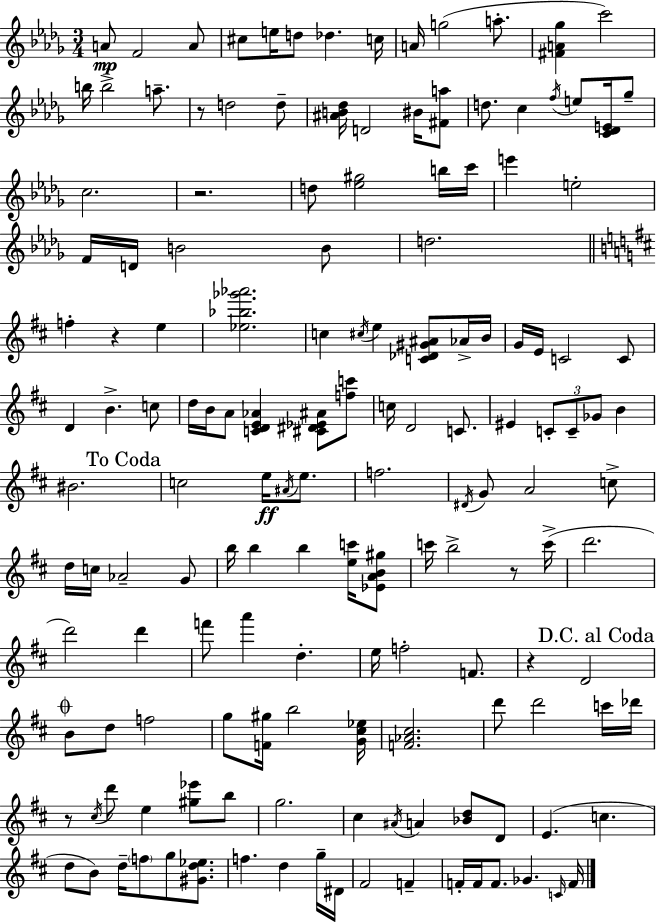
A4/e F4/h A4/e C#5/e E5/s D5/e Db5/q. C5/s A4/s G5/h A5/e. [F#4,A4,Gb5]/q C6/h B5/s B5/h A5/e. R/e D5/h D5/e [A#4,B4,Db5]/s D4/h B#4/s [F#4,A5]/e D5/e. C5/q {F5/s} E5/e [C4,Db4,E4]/s Gb5/e C5/h. R/h. D5/e [Eb5,G#5]/h B5/s C6/s E6/q E5/h F4/s D4/s B4/h B4/e D5/h. F5/q R/q E5/q [Eb5,Bb5,Gb6,Ab6]/h. C5/q {C#5/s} E5/q [C4,Db4,G#4,A#4]/e Ab4/s B4/s G4/s E4/s C4/h C4/e D4/q B4/q. C5/e D5/s B4/s A4/e [C4,D4,E4,Ab4]/q [C#4,D#4,Eb4,A#4]/e [F5,C6]/e C5/s D4/h C4/e. E#4/q 3(C4/e C4/e Gb4/e) B4/q B#4/h. C5/h E5/s {A#4/s} E5/e. F5/h. {D#4/s} G4/e A4/h C5/e D5/s C5/s Ab4/h G4/e B5/s B5/q B5/q [E5,C6]/s [Eb4,A4,B4,G#5]/e C6/s B5/h R/e C6/s D6/h. D6/h D6/q F6/e A6/q D5/q. E5/s F5/h F4/e. R/q D4/h B4/e D5/e F5/h G5/e [F4,G#5]/s B5/h [G4,C#5,Eb5]/s [F4,Ab4,C#5]/h. D6/e D6/h C6/s Db6/s R/e {C#5/s} D6/e E5/q [G#5,Eb6]/e B5/e G5/h. C#5/q {A#4/s} A4/q [Bb4,D5]/e D4/e E4/q. C5/q. D5/e B4/e D5/s F5/e G5/e [G#4,D5,Eb5]/e. F5/q. D5/q G5/s D#4/s F#4/h F4/q F4/s F4/s F4/e. Gb4/q. {C4/s} F4/s